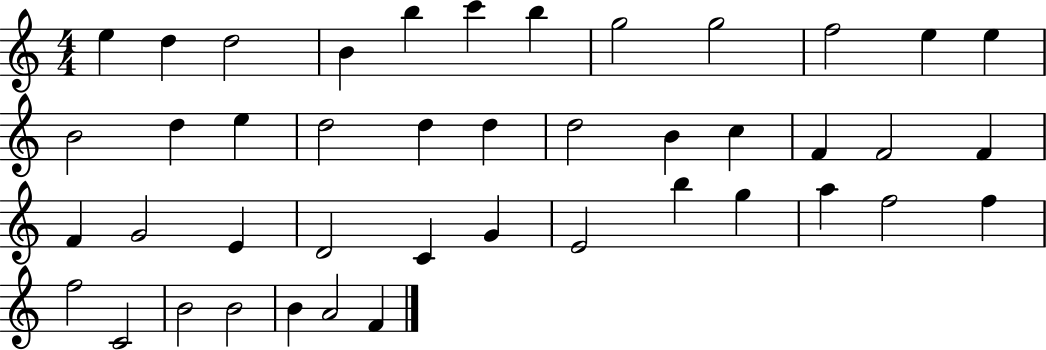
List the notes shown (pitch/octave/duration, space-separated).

E5/q D5/q D5/h B4/q B5/q C6/q B5/q G5/h G5/h F5/h E5/q E5/q B4/h D5/q E5/q D5/h D5/q D5/q D5/h B4/q C5/q F4/q F4/h F4/q F4/q G4/h E4/q D4/h C4/q G4/q E4/h B5/q G5/q A5/q F5/h F5/q F5/h C4/h B4/h B4/h B4/q A4/h F4/q